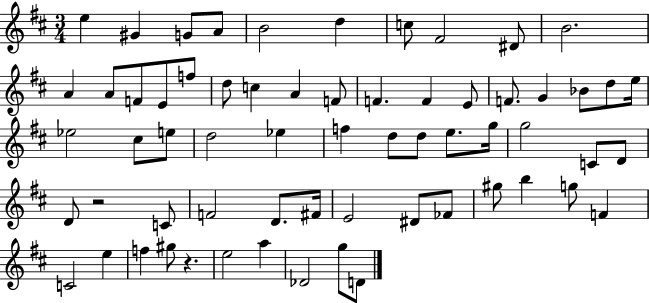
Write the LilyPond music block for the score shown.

{
  \clef treble
  \numericTimeSignature
  \time 3/4
  \key d \major
  e''4 gis'4 g'8 a'8 | b'2 d''4 | c''8 fis'2 dis'8 | b'2. | \break a'4 a'8 f'8 e'8 f''8 | d''8 c''4 a'4 f'8 | f'4. f'4 e'8 | f'8. g'4 bes'8 d''8 e''16 | \break ees''2 cis''8 e''8 | d''2 ees''4 | f''4 d''8 d''8 e''8. g''16 | g''2 c'8 d'8 | \break d'8 r2 c'8 | f'2 d'8. fis'16 | e'2 dis'8 fes'8 | gis''8 b''4 g''8 f'4 | \break c'2 e''4 | f''4 gis''8 r4. | e''2 a''4 | des'2 g''8 d'8 | \break \bar "|."
}